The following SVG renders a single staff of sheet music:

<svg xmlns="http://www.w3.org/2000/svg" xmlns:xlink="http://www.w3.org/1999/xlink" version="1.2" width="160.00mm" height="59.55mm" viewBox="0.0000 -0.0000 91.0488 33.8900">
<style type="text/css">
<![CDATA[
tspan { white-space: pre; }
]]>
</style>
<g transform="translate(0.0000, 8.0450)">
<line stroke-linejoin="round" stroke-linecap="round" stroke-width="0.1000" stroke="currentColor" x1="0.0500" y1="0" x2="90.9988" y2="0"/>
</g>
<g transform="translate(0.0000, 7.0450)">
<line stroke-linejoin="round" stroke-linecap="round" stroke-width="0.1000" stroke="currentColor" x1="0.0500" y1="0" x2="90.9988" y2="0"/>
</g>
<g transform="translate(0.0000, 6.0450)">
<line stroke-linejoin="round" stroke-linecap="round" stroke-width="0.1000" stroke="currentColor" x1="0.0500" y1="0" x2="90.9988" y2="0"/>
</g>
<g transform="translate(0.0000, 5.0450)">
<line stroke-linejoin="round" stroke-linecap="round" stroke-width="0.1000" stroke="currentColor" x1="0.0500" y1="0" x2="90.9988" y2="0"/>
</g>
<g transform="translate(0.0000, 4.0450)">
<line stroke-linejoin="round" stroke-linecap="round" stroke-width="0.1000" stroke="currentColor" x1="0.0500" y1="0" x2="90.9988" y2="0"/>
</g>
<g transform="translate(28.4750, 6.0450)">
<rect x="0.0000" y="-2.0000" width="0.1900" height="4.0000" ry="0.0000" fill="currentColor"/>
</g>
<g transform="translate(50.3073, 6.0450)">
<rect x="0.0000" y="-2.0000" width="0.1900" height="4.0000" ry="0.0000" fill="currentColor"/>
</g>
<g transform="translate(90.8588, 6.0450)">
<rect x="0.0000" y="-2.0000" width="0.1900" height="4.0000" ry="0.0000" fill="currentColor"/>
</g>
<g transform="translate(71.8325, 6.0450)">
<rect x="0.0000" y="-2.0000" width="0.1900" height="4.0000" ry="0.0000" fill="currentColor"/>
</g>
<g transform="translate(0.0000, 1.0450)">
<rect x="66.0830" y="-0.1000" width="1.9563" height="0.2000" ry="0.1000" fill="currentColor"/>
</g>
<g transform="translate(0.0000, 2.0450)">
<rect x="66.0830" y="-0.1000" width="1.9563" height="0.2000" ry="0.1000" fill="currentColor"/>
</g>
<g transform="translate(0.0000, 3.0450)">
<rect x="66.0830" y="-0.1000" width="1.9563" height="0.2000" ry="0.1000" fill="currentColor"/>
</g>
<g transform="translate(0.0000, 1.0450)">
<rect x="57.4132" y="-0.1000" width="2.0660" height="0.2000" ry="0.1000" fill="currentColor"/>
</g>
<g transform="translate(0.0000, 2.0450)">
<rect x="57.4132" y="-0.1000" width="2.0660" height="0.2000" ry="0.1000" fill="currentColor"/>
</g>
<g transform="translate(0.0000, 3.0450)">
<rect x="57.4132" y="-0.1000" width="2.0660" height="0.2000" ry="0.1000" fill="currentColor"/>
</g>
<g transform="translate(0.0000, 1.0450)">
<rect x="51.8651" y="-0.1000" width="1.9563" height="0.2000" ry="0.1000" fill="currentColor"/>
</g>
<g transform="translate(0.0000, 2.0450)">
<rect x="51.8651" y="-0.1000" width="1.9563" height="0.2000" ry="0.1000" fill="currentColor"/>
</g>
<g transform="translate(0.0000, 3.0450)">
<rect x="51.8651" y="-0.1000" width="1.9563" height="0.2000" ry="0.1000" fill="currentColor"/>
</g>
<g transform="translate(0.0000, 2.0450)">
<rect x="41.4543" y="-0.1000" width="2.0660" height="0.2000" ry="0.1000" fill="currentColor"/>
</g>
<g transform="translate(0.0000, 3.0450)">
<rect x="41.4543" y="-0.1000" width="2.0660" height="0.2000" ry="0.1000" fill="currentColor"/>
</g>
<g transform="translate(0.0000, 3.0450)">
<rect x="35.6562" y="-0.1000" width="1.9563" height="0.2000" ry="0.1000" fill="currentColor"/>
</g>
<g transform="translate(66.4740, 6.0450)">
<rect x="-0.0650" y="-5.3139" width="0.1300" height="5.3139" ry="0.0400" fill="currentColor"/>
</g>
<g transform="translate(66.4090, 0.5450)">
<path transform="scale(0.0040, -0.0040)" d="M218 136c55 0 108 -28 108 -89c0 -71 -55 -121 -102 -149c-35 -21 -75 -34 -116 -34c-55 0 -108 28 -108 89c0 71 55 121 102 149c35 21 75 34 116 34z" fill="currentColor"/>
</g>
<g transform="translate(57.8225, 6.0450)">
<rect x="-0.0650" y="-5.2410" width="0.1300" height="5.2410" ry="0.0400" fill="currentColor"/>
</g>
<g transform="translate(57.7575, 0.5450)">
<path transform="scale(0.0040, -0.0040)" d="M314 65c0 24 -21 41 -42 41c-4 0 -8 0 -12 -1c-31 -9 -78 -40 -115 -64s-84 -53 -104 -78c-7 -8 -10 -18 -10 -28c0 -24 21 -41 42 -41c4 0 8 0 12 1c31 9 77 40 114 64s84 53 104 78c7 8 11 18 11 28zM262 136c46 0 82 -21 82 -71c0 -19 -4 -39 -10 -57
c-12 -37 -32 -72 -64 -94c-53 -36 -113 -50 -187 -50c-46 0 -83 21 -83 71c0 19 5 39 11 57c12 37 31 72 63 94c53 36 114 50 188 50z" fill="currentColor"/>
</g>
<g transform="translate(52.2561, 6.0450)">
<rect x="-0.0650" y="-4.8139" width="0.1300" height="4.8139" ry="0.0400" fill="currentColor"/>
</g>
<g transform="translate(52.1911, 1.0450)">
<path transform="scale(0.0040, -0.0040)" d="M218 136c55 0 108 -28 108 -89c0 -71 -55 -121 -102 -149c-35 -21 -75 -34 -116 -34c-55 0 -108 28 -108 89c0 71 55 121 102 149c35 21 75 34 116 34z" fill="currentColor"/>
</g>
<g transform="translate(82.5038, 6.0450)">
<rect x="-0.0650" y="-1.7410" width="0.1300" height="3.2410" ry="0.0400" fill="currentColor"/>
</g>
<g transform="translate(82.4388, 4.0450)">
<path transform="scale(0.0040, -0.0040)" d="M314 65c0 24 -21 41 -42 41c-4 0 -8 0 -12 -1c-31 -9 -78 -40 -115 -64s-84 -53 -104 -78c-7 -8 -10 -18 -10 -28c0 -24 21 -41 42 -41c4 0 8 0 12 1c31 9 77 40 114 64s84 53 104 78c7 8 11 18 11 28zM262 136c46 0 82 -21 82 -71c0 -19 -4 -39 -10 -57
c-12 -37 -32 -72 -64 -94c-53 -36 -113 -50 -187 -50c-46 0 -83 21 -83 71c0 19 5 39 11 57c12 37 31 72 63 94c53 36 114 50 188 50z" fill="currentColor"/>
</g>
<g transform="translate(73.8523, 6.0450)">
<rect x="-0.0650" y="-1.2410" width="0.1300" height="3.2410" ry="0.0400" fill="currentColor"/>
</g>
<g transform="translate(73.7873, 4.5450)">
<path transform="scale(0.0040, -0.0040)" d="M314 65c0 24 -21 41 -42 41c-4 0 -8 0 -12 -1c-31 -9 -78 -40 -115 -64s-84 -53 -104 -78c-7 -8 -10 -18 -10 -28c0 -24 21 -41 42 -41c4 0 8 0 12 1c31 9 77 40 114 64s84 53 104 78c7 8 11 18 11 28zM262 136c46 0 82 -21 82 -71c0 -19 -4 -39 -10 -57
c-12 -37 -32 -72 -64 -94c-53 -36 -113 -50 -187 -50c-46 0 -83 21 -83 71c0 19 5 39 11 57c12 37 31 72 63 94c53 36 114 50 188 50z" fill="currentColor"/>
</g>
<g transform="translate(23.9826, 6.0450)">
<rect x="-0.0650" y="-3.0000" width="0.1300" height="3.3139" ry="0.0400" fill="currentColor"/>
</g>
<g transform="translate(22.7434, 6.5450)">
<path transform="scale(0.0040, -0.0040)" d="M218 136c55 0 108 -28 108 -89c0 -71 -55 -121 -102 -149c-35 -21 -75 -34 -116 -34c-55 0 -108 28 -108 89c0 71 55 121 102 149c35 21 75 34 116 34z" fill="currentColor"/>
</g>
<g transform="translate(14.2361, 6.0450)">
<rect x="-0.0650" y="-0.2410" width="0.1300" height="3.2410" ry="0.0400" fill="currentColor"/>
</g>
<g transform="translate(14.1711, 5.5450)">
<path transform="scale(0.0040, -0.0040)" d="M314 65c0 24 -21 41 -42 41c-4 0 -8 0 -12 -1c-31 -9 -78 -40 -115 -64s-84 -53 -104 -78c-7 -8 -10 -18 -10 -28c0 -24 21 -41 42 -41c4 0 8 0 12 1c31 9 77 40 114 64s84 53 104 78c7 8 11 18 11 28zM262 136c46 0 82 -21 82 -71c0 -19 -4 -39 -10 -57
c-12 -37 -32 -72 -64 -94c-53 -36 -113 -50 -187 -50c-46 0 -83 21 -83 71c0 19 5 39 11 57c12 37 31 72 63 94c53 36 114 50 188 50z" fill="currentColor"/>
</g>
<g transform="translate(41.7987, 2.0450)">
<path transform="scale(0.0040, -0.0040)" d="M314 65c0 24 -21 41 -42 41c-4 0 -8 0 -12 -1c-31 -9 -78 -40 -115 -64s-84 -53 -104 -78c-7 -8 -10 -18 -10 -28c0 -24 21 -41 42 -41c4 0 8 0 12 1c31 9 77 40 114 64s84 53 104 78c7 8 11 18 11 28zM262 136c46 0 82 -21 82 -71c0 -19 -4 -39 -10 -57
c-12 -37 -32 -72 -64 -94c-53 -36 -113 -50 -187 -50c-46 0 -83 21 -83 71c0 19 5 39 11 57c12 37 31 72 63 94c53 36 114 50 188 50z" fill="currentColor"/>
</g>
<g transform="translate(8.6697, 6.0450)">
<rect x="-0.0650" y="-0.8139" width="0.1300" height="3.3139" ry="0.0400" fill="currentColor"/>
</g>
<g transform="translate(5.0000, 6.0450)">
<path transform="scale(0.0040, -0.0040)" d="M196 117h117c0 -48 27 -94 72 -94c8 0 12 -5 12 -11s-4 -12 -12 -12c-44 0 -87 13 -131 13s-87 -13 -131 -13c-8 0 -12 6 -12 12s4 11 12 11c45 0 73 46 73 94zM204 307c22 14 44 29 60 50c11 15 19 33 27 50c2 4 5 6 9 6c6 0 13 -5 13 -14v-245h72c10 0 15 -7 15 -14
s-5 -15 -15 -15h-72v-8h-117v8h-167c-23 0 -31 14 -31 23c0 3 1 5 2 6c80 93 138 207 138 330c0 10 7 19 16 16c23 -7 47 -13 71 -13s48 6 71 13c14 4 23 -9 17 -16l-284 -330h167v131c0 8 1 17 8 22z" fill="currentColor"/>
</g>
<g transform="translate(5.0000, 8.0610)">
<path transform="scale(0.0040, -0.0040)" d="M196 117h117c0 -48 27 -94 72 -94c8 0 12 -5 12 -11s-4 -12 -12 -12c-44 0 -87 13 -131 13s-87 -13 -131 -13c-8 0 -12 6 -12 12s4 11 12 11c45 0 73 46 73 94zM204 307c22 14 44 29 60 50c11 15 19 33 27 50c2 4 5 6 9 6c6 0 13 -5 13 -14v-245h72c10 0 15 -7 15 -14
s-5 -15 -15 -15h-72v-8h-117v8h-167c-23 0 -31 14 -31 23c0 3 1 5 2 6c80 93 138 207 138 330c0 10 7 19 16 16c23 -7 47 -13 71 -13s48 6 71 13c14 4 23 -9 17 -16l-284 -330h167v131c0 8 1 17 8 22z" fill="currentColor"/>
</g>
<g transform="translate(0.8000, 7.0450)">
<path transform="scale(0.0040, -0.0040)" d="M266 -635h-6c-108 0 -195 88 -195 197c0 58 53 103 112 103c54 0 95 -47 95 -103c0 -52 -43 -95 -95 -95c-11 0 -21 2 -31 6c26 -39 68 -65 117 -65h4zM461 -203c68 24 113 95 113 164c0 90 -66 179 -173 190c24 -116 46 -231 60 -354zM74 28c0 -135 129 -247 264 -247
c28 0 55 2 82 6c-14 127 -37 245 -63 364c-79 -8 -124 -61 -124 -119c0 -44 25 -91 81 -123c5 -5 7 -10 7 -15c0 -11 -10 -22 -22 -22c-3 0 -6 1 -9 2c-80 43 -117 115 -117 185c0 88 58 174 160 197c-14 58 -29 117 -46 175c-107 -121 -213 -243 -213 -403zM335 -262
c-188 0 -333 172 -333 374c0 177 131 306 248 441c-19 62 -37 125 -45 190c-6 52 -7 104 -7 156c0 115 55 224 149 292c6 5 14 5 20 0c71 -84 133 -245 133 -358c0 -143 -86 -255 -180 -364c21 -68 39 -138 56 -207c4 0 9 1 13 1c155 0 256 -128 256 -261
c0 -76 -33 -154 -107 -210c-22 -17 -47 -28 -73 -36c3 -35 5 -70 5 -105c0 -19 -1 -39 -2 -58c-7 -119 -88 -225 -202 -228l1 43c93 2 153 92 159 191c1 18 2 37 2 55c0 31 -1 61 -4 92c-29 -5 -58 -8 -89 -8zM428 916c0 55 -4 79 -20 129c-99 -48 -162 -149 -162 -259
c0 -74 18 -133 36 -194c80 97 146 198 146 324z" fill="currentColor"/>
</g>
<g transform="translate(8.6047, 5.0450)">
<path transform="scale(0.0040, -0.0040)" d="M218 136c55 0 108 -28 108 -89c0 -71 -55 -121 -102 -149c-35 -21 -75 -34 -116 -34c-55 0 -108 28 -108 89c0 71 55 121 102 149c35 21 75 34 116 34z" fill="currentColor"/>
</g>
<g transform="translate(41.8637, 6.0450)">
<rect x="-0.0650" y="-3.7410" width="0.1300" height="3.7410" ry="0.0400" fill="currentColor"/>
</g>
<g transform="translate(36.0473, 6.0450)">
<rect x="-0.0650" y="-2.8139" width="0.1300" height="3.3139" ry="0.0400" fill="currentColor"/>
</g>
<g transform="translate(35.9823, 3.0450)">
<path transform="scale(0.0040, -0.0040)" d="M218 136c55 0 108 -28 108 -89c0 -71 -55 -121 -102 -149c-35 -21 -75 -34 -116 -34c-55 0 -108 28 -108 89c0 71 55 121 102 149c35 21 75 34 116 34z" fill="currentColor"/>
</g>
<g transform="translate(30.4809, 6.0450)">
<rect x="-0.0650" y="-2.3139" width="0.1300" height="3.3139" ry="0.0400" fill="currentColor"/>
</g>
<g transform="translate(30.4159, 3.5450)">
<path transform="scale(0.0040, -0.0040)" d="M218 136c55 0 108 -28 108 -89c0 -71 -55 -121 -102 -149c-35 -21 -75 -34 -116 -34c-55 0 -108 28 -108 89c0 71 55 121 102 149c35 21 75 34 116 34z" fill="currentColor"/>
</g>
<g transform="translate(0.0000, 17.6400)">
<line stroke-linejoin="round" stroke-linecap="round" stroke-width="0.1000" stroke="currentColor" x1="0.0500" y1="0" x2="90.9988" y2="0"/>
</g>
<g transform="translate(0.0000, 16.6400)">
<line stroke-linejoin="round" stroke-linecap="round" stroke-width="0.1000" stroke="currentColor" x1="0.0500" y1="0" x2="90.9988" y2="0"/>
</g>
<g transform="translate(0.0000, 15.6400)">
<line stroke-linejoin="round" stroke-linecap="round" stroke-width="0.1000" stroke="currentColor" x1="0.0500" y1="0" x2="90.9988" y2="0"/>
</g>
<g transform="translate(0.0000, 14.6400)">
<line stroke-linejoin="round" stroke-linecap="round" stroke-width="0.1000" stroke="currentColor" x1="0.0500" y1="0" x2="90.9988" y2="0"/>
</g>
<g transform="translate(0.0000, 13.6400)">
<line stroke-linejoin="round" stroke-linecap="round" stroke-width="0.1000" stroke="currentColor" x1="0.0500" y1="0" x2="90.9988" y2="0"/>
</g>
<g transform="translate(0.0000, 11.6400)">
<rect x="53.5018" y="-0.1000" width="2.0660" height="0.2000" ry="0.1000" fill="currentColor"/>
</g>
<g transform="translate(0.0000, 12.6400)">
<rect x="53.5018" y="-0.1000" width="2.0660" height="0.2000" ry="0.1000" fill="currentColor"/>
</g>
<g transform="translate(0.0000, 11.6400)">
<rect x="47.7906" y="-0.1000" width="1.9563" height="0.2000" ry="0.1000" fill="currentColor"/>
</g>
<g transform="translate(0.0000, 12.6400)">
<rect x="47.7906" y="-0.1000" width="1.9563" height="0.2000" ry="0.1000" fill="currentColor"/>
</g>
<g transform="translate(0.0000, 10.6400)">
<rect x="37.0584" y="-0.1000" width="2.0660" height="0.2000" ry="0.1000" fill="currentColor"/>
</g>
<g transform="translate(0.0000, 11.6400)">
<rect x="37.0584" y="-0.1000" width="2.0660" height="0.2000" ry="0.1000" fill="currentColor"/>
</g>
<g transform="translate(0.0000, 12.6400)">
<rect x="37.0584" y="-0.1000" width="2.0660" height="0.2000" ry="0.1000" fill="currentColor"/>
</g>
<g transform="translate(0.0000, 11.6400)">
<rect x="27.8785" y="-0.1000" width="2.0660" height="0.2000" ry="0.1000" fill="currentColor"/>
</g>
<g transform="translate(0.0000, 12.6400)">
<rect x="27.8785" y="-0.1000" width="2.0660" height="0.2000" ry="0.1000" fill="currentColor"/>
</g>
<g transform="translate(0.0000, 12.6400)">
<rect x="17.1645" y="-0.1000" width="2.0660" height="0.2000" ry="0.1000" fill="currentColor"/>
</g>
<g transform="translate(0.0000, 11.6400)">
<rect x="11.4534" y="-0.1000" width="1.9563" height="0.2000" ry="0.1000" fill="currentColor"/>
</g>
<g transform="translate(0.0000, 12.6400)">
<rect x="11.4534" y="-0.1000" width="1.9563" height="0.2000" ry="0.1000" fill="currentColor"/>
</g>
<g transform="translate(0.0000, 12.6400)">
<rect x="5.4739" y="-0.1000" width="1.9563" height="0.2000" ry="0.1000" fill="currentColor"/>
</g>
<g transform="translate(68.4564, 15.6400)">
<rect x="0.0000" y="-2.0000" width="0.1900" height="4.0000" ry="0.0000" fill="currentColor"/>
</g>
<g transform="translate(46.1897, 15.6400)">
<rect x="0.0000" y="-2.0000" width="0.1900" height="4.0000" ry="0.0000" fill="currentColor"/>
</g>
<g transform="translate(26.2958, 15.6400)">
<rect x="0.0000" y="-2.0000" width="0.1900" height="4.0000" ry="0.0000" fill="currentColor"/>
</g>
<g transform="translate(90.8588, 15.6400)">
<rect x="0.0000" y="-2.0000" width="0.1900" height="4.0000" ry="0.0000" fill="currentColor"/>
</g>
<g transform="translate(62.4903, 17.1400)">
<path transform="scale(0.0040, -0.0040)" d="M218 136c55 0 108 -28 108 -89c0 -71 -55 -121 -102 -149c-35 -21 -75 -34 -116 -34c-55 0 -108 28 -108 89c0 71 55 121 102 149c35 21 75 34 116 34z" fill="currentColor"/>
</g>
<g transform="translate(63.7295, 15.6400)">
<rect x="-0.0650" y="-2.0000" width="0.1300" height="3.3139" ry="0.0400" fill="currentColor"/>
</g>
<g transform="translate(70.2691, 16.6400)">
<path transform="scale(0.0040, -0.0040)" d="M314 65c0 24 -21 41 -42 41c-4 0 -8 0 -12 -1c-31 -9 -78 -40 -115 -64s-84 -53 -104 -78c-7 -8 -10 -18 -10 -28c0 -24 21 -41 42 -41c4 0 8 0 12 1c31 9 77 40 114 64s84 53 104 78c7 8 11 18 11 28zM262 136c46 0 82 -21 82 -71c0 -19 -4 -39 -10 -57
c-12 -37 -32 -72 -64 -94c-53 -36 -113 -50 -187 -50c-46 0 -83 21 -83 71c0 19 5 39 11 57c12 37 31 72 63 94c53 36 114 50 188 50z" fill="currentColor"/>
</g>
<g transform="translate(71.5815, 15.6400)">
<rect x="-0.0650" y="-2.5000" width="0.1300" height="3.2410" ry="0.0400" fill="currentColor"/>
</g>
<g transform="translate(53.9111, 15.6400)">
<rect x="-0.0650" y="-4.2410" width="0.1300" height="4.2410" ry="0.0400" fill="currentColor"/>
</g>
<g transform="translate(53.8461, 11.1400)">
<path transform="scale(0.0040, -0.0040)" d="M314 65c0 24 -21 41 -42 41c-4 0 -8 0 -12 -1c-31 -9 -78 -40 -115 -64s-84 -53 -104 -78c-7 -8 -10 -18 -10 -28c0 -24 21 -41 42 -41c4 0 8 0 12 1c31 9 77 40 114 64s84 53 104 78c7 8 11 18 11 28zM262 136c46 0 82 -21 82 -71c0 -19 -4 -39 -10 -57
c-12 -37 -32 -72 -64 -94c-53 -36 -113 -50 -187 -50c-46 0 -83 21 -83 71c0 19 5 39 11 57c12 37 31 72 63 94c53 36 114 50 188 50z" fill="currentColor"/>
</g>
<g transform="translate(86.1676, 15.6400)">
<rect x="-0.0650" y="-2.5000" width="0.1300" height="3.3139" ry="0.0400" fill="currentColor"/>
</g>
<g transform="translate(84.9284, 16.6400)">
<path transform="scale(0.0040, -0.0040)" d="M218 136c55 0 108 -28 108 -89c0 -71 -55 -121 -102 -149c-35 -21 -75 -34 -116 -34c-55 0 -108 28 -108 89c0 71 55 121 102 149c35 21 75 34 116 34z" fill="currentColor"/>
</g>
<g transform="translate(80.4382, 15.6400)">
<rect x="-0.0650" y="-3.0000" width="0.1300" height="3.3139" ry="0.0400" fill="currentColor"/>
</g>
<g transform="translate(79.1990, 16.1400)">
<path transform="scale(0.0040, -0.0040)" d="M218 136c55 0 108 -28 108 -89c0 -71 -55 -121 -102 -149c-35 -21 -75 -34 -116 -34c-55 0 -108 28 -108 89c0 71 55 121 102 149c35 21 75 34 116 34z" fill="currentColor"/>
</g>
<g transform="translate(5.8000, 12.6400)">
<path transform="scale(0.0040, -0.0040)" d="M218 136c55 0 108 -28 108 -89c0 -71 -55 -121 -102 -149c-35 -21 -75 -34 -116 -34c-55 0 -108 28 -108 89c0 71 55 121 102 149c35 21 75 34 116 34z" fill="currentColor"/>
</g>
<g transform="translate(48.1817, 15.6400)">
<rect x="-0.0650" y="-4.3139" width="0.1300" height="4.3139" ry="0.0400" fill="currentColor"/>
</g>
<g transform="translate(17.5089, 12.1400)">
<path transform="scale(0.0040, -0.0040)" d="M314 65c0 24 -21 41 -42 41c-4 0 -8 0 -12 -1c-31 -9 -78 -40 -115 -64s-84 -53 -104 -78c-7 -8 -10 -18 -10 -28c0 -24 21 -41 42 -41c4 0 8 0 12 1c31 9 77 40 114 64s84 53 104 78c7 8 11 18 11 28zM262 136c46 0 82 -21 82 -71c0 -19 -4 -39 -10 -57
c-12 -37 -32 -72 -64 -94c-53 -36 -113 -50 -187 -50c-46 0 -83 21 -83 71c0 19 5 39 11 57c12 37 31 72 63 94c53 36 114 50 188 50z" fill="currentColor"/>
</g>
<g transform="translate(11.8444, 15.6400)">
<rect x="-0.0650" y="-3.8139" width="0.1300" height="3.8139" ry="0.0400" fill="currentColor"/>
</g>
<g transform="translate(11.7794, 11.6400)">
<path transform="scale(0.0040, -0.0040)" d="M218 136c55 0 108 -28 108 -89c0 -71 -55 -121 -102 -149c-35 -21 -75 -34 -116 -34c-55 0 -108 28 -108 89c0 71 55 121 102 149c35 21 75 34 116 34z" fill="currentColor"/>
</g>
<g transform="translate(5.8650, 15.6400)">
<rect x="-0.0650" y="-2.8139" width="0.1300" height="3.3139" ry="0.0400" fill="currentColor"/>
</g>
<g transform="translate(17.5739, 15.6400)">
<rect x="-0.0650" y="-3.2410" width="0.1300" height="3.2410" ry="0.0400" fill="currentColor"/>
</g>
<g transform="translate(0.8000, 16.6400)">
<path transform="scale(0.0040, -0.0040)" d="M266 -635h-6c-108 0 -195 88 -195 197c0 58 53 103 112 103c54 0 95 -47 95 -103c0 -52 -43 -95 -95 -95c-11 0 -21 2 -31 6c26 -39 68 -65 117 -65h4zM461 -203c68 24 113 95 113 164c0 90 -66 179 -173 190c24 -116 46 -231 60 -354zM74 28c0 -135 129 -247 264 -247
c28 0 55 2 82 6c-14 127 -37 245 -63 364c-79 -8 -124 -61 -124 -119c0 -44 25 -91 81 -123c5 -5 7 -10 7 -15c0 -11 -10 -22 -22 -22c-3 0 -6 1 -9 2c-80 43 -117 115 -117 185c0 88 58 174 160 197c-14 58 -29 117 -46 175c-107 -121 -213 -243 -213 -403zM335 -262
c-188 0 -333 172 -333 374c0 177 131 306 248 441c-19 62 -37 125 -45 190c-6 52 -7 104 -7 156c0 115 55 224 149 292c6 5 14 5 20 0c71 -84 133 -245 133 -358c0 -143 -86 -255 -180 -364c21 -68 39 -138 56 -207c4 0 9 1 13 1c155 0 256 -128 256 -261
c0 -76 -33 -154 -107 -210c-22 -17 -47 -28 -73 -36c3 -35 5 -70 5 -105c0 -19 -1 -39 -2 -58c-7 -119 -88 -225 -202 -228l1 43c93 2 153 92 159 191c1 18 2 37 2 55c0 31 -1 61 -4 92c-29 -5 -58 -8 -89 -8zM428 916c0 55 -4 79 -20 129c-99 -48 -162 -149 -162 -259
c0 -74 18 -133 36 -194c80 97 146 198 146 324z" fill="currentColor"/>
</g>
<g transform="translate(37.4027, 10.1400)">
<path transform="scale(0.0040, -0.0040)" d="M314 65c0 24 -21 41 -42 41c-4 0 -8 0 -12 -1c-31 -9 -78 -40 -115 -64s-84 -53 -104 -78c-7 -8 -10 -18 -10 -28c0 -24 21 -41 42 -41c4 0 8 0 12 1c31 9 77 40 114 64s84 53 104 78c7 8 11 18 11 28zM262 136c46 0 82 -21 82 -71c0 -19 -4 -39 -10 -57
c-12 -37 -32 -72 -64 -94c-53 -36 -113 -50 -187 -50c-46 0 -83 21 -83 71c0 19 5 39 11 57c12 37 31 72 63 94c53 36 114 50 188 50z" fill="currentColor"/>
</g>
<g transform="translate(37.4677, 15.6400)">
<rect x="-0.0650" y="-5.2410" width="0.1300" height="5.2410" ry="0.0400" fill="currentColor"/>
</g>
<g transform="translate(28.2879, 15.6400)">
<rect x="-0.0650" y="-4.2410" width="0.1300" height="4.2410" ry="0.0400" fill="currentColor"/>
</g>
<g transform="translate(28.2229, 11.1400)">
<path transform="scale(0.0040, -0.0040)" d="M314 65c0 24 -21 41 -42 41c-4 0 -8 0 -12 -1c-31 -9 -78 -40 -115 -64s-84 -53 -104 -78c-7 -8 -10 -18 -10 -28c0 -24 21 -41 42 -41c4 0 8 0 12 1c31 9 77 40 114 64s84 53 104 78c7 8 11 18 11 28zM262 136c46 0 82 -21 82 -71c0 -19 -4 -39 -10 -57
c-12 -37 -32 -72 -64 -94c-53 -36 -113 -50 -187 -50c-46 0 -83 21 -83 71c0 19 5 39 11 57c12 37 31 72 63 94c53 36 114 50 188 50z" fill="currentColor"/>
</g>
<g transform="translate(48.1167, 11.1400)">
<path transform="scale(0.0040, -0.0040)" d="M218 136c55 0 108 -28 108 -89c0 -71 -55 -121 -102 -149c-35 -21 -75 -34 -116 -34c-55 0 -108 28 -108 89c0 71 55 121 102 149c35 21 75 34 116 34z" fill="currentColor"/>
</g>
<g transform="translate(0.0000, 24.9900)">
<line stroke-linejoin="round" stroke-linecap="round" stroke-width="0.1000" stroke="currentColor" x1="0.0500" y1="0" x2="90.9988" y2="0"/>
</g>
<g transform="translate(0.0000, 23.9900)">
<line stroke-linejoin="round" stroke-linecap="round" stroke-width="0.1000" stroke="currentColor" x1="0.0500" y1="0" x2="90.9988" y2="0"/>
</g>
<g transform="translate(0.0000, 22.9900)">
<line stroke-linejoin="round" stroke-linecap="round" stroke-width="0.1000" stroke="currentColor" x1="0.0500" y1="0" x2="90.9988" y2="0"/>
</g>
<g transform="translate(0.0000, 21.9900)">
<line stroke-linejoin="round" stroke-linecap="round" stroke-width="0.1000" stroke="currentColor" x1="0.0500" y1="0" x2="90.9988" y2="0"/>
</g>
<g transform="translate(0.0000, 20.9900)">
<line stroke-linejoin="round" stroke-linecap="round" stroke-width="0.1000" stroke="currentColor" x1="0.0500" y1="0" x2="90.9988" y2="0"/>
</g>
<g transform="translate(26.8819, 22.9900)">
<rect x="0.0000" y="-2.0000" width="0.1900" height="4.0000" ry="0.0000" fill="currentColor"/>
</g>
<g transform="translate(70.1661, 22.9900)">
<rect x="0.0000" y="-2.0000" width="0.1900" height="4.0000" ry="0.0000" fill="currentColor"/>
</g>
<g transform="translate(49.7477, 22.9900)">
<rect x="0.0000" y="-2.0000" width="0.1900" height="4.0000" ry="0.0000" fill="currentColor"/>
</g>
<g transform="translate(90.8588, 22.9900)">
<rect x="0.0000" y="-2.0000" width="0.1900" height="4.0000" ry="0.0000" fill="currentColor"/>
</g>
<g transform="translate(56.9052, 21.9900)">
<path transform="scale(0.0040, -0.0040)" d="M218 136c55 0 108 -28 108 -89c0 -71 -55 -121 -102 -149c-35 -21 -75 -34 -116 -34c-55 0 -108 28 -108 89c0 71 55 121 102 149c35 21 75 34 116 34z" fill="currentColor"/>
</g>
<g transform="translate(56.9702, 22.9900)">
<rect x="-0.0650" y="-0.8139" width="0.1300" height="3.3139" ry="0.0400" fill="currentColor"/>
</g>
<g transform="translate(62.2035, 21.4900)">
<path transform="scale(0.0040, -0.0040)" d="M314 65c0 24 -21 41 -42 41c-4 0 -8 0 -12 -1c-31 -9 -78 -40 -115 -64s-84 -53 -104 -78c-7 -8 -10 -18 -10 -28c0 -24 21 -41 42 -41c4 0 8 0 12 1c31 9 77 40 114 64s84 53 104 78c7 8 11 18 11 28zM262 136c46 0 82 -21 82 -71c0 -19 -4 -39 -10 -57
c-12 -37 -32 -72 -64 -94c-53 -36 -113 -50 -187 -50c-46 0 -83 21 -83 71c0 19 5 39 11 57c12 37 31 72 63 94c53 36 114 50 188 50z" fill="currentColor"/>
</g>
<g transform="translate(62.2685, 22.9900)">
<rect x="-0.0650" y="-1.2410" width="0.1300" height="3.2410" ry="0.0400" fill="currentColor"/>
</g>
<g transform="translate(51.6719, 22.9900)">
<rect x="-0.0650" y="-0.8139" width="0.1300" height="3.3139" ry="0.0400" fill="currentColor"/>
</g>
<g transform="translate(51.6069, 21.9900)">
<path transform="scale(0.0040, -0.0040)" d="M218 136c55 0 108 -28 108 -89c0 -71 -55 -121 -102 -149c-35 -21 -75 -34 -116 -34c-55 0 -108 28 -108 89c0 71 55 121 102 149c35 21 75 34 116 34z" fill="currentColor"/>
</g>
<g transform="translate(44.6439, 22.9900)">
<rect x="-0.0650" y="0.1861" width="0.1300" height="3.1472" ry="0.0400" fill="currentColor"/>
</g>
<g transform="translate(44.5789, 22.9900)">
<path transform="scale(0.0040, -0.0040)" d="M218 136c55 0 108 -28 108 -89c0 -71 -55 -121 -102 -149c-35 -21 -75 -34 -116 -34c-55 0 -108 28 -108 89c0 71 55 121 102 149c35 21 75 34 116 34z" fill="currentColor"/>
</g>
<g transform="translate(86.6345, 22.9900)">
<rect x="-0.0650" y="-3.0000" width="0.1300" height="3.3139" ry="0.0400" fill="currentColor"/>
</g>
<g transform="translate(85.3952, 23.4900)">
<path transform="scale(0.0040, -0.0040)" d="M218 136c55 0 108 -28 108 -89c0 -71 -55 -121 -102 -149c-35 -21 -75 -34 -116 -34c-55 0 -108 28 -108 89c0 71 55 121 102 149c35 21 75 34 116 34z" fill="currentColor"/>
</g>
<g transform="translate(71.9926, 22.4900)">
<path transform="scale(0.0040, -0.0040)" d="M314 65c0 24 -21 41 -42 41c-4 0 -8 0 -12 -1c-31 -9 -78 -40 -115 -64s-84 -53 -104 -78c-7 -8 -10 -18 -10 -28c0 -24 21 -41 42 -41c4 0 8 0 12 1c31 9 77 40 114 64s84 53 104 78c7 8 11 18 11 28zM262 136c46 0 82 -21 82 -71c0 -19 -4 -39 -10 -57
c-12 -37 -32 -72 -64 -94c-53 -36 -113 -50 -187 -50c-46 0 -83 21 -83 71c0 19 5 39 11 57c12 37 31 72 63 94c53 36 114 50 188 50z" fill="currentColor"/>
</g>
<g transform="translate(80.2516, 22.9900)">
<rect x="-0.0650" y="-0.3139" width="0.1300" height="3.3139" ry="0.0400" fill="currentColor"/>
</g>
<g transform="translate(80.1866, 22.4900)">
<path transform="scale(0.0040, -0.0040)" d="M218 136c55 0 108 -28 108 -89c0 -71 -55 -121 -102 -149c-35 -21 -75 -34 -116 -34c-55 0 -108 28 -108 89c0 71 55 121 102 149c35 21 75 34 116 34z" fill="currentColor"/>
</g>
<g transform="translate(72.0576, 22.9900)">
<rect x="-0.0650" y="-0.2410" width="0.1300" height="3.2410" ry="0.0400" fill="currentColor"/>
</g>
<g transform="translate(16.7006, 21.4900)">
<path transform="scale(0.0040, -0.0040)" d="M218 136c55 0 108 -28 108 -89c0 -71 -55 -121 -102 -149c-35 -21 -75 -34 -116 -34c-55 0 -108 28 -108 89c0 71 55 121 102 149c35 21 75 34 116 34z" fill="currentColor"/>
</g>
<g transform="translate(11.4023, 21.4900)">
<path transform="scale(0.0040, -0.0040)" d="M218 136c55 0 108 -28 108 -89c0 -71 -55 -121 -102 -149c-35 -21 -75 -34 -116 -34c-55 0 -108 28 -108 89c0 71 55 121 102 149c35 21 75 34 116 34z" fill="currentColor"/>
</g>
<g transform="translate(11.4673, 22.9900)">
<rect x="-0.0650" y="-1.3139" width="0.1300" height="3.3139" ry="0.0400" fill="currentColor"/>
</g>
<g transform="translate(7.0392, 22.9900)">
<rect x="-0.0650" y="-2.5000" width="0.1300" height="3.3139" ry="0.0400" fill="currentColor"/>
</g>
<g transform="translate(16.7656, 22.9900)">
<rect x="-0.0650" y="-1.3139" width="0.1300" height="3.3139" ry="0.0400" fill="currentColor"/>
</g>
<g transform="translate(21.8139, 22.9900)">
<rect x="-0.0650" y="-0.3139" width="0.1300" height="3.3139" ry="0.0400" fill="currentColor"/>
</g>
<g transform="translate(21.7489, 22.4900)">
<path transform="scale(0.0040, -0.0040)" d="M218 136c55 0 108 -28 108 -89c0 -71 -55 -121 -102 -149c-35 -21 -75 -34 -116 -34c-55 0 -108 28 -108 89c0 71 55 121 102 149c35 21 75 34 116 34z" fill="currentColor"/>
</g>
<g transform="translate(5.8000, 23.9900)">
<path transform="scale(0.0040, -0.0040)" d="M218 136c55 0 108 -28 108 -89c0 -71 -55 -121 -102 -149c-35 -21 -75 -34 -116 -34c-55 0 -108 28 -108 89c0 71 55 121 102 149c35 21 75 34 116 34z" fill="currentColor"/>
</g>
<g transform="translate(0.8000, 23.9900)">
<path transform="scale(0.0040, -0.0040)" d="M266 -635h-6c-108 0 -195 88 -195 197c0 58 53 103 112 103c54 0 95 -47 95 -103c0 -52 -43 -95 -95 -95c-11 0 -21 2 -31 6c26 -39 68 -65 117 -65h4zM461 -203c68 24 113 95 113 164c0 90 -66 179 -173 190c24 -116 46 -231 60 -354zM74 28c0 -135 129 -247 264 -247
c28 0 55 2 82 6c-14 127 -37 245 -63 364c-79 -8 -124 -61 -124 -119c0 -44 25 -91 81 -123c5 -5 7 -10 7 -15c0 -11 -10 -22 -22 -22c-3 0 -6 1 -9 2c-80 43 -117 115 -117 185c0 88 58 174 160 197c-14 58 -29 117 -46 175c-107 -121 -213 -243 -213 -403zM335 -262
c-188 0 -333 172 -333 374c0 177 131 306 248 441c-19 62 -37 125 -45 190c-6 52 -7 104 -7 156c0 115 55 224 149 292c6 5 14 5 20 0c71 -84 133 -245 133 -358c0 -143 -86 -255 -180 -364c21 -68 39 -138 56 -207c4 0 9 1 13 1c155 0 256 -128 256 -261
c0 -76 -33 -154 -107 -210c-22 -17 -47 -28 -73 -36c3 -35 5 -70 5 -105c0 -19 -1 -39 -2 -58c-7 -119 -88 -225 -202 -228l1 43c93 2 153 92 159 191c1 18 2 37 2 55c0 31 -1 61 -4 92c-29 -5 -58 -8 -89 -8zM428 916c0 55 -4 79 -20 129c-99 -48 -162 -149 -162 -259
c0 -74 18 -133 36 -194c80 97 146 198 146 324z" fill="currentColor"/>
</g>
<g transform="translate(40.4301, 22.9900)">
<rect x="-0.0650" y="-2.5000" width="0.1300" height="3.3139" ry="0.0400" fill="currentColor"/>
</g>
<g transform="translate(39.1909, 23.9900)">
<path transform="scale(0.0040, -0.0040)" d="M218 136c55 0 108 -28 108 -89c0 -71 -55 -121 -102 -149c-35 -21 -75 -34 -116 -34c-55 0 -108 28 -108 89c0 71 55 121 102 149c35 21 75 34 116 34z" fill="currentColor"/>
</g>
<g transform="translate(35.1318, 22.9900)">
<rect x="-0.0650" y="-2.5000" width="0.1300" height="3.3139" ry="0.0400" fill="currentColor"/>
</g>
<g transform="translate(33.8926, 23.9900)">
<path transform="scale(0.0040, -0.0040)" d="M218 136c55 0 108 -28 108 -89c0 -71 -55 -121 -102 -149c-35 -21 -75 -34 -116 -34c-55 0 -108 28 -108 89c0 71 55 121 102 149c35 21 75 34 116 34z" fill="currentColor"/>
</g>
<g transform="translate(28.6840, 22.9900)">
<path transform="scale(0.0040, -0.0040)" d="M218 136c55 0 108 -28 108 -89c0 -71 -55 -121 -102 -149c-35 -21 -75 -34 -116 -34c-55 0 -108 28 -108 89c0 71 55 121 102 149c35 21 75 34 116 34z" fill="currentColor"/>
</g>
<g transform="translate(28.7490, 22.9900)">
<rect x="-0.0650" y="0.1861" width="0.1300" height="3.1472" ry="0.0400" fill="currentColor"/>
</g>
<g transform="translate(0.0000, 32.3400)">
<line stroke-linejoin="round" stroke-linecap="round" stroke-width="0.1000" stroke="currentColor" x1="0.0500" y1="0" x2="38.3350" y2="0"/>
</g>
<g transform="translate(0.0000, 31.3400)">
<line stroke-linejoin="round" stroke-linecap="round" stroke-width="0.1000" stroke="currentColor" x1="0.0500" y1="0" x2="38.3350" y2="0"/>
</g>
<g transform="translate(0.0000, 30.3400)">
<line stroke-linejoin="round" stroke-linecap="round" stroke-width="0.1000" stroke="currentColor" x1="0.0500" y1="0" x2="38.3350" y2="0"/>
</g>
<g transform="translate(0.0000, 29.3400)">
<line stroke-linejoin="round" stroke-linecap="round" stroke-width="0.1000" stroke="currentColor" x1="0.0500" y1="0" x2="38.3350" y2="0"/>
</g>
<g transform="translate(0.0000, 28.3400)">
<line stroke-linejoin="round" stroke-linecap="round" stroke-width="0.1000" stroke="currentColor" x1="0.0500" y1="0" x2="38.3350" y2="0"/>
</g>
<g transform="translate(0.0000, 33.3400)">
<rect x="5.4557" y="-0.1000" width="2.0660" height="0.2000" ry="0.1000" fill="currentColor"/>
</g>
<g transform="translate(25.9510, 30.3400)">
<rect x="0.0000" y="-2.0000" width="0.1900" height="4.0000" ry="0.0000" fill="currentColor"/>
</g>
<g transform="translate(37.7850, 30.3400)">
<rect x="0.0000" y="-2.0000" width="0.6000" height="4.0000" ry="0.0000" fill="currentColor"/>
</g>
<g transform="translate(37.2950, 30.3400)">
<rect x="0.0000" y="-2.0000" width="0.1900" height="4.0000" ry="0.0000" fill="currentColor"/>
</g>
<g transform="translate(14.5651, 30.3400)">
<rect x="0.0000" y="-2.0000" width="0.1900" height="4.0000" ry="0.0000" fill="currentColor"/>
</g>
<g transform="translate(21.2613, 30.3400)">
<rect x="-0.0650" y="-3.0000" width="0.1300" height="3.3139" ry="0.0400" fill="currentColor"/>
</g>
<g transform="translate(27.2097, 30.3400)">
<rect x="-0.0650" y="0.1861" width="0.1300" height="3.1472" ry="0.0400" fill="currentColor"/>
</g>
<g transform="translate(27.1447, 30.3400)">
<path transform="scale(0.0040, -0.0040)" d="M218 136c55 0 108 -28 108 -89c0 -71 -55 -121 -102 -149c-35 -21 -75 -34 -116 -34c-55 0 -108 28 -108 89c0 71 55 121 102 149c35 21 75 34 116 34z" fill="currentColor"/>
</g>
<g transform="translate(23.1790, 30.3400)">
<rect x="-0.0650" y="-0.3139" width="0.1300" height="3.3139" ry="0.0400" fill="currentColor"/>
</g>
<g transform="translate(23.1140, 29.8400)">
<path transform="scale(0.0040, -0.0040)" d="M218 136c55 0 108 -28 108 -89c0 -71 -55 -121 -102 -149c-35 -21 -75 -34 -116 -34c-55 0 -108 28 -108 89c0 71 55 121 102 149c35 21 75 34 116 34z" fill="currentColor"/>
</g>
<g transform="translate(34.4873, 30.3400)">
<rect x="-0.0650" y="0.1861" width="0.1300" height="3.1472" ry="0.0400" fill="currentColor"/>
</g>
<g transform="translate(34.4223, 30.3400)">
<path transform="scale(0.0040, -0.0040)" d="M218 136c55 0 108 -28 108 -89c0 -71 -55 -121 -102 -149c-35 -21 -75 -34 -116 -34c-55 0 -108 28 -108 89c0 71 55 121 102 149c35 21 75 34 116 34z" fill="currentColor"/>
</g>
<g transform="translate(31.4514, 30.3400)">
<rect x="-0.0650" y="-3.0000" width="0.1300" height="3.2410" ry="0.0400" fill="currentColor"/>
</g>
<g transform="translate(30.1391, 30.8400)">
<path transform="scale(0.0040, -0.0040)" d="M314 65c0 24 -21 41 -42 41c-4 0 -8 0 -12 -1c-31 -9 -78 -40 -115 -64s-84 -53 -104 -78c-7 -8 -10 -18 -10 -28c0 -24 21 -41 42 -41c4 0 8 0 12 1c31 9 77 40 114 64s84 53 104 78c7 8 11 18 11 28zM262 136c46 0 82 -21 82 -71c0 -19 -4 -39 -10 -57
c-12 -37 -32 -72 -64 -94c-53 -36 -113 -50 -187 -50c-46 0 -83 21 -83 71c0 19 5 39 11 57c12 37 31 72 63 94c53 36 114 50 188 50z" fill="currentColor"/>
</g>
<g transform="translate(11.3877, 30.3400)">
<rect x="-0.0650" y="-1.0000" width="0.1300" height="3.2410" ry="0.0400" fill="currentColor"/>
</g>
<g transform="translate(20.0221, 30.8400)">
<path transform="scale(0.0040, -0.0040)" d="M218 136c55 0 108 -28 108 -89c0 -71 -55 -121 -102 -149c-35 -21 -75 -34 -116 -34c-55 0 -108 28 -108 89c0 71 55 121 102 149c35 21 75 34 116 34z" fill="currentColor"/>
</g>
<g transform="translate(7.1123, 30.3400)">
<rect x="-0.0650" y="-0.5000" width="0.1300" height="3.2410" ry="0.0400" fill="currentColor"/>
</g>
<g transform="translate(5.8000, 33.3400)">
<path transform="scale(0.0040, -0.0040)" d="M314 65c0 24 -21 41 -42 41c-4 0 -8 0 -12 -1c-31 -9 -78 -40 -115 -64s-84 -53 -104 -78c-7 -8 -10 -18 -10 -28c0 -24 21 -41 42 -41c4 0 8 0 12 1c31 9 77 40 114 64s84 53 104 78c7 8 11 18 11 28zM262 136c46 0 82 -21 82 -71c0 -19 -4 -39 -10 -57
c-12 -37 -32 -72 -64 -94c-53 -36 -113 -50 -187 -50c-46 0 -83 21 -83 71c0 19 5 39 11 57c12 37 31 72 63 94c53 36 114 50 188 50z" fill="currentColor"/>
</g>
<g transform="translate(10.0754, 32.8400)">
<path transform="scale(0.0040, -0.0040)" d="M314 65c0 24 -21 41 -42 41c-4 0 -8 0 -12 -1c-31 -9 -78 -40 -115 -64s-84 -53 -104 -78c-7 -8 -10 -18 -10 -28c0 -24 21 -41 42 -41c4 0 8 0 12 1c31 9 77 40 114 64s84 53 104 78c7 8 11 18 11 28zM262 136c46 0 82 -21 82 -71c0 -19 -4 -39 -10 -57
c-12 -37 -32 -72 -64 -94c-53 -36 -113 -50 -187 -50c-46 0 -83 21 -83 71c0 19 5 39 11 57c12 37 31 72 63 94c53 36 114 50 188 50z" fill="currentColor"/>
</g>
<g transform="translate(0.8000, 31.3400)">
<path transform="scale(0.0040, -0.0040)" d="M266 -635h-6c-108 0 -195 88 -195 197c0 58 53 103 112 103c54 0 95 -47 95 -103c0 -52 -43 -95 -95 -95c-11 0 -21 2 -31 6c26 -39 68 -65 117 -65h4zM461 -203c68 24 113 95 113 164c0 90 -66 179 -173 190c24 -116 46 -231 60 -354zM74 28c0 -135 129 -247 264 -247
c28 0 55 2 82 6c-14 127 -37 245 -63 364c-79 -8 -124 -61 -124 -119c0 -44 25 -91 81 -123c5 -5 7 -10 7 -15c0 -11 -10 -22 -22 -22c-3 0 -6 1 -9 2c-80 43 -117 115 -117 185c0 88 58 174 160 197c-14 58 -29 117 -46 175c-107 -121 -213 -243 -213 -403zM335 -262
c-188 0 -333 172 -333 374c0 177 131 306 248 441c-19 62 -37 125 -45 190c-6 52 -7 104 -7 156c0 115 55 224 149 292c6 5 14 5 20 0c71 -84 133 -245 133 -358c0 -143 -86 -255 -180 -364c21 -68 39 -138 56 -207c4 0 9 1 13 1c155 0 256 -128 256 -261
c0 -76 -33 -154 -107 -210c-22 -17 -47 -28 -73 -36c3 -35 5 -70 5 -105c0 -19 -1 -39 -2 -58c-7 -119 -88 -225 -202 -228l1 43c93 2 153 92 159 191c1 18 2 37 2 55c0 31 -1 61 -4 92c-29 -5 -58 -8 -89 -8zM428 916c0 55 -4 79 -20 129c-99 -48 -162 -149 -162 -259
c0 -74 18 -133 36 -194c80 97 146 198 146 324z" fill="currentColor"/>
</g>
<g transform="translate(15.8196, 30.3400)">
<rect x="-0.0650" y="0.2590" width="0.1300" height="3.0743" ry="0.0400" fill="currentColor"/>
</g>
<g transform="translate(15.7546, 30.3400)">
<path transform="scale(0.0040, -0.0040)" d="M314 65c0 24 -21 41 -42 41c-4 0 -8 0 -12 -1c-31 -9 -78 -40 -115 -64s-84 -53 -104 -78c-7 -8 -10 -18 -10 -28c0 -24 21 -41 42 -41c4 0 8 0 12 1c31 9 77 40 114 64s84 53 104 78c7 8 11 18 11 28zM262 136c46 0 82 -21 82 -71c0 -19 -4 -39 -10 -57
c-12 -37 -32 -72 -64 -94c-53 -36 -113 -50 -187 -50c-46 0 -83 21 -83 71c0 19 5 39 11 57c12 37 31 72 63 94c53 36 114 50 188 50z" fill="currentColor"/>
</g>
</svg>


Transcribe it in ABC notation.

X:1
T:
M:4/4
L:1/8
K:C
d2 c4 A2 | g2 a2 c'4 | e'2 f'4 f'2 | e4 f4 |
a2 c'2 b4 | d'4 f'4 | d'2 d'4 F2 | G4 A2 G2 |
G2 e2 e2 c2 | B2 G2 G2 B2 | d2 d2 e4 | c4 c2 A2 |
C4 D4 | B4 A2 c2 | B2 A4 B2 |]